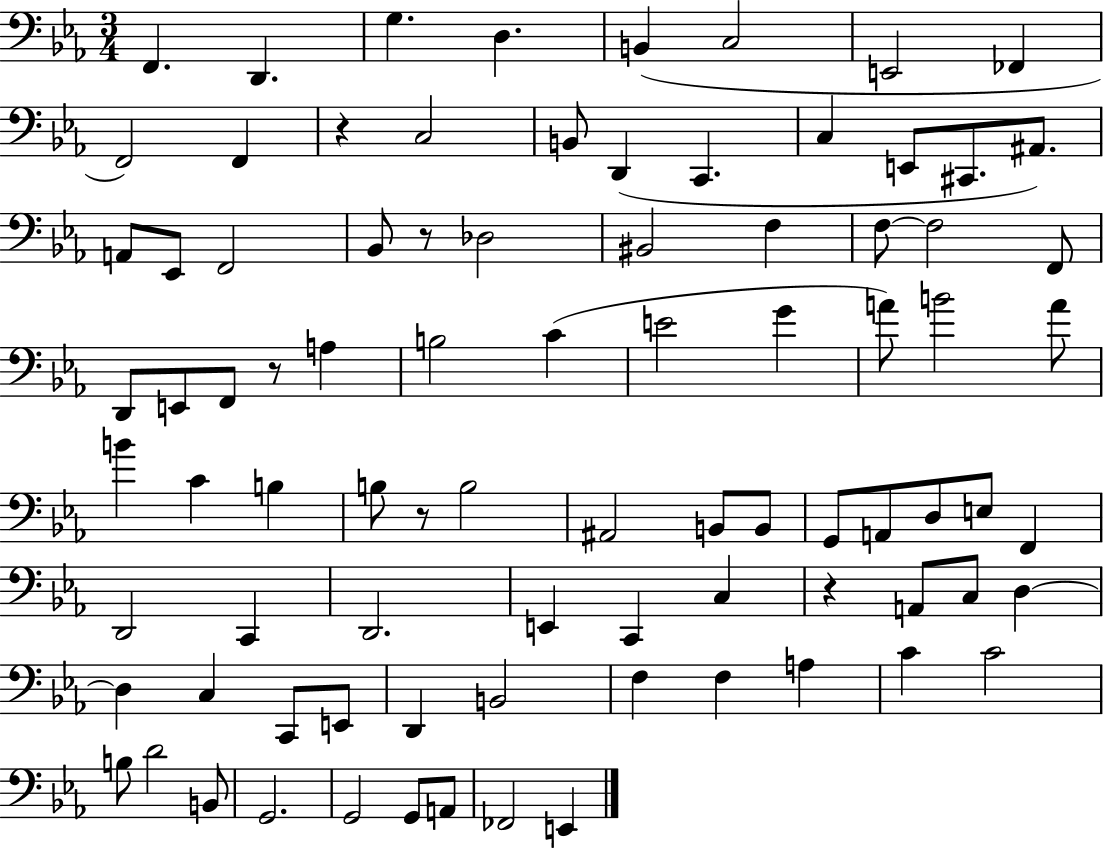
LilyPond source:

{
  \clef bass
  \numericTimeSignature
  \time 3/4
  \key ees \major
  f,4. d,4. | g4. d4. | b,4( c2 | e,2 fes,4 | \break f,2) f,4 | r4 c2 | b,8 d,4( c,4. | c4 e,8 cis,8. ais,8.) | \break a,8 ees,8 f,2 | bes,8 r8 des2 | bis,2 f4 | f8~ f2 f,8 | \break d,8 e,8 f,8 r8 a4 | b2 c'4( | e'2 g'4 | a'8) b'2 a'8 | \break b'4 c'4 b4 | b8 r8 b2 | ais,2 b,8 b,8 | g,8 a,8 d8 e8 f,4 | \break d,2 c,4 | d,2. | e,4 c,4 c4 | r4 a,8 c8 d4~ | \break d4 c4 c,8 e,8 | d,4 b,2 | f4 f4 a4 | c'4 c'2 | \break b8 d'2 b,8 | g,2. | g,2 g,8 a,8 | fes,2 e,4 | \break \bar "|."
}